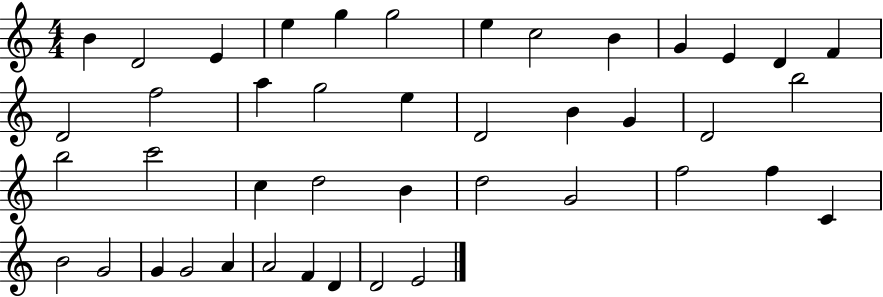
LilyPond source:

{
  \clef treble
  \numericTimeSignature
  \time 4/4
  \key c \major
  b'4 d'2 e'4 | e''4 g''4 g''2 | e''4 c''2 b'4 | g'4 e'4 d'4 f'4 | \break d'2 f''2 | a''4 g''2 e''4 | d'2 b'4 g'4 | d'2 b''2 | \break b''2 c'''2 | c''4 d''2 b'4 | d''2 g'2 | f''2 f''4 c'4 | \break b'2 g'2 | g'4 g'2 a'4 | a'2 f'4 d'4 | d'2 e'2 | \break \bar "|."
}